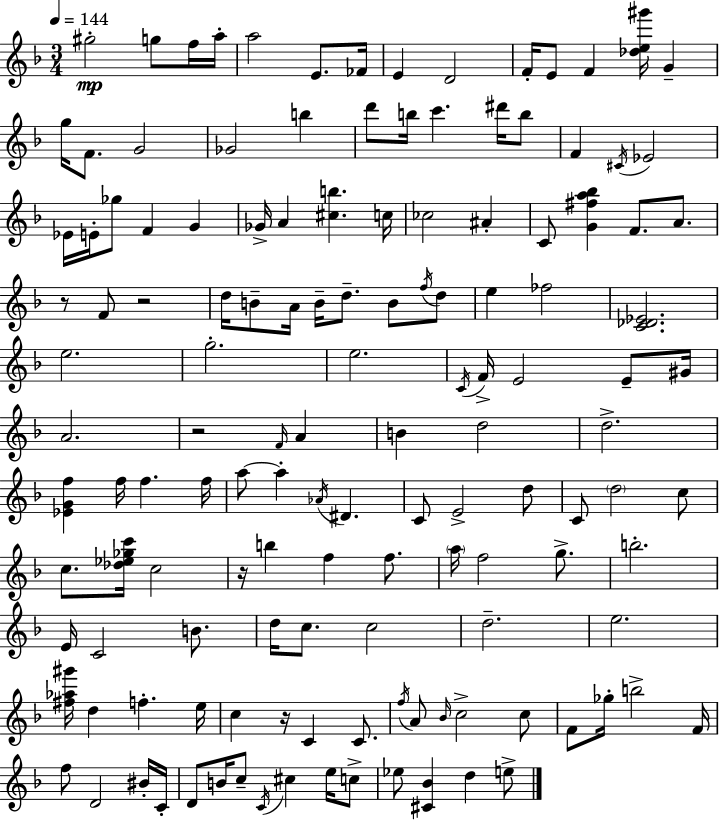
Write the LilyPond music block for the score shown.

{
  \clef treble
  \numericTimeSignature
  \time 3/4
  \key d \minor
  \tempo 4 = 144
  gis''2-.\mp g''8 f''16 a''16-. | a''2 e'8. fes'16 | e'4 d'2 | f'16-. e'8 f'4 <des'' e'' gis'''>16 g'4-- | \break g''16 f'8. g'2 | ges'2 b''4 | d'''8 b''16 c'''4. dis'''16 b''8 | f'4 \acciaccatura { cis'16 } ees'2 | \break ees'16 e'16-. ges''8 f'4 g'4 | ges'16-> a'4 <cis'' b''>4. c''16 | ces''2 ais'4-. | c'8 <g' fis'' a'' bes''>4 f'8. a'8. | \break r8 f'8 r2 | d''16 b'8-- a'16 b'16-- d''8.-- b'8 \acciaccatura { f''16 } d''8 | e''4 fes''2 | <c' des' ees'>2. | \break e''2. | g''2.-. | e''2. | \acciaccatura { c'16 } f'16-> e'2 e'8-- gis'16 | \break a'2. | r2 \grace { f'16 } a'4 | b'4 d''2 | d''2.-> | \break <ees' g' f''>4 f''16 f''4. f''16 | a''8~ a''4-. \acciaccatura { aes'16 } dis'4. | c'8 e'2-> d''8 | c'8 \parenthesize d''2 c''8 | \break c''8. <des'' ees'' ges'' c'''>16 c''2 | r16 b''4 f''4 f''8. | \parenthesize a''16 f''2 g''8.-> | b''2.-. | \break e'16 c'2 b'8. | d''16 c''8. c''2 | d''2.-- | e''2. | \break <fis'' aes'' gis'''>16 d''4 f''4.-. e''16 | c''4 r16 c'4 c'8. | \acciaccatura { f''16 } a'8 \grace { bes'16 } c''2-> c''8 | f'8 ges''16-. b''2-> f'16 | \break f''8 d'2 bis'16-. c'16-. | d'8 b'16 c''8-- \acciaccatura { c'16 } cis''4 e''16 c''8-> | ees''8 <cis' bes'>4 d''4 e''8-> | \bar "|."
}